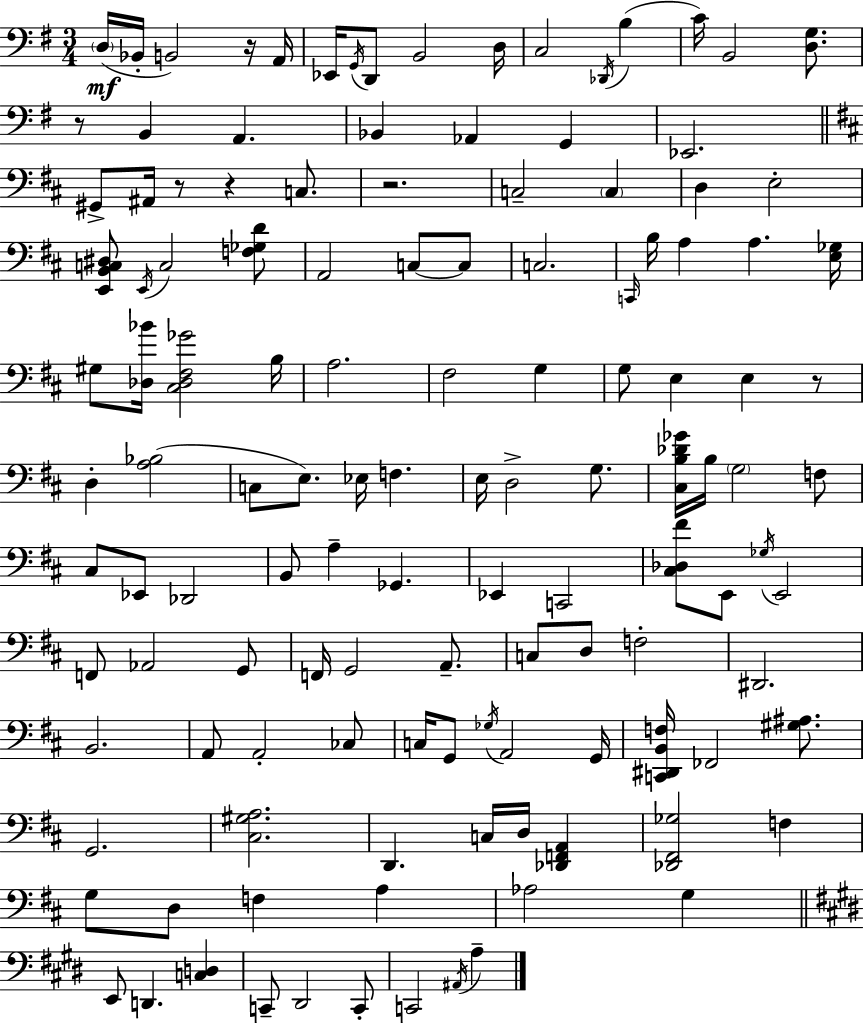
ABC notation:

X:1
T:
M:3/4
L:1/8
K:Em clef=bass
(!mf!D,/2 ._B,,/2 =B,,4) z/2 A,,/2 | _E,,/2 {/G,,/2} D,, B,,4 D,/2 | C,4 {/_D,,/2} (B,2 | C/2) B,,4 [D,G,]3/2 |
z B,,2 A,,3 | _B,,2 _A,,2 G,,2 | _E,,6 ||
K:D clef=bass
!accent!^G,, ^A,,/2 z z2 =C,3/2 | z6 | !tenuto!=C,4 =C,2 | D,2 .E,4 |
[E,,B,,=C,^D,] {/E,,/2} =C,4 [=F,_G,=D] | A,,4 =C,- =C, | =C,6 | {=C,,/2} B,/2 A,2 A,3 [E,_G,]/2 |
^G, [_D,_B]/2 [C,_D,F,_G]4 =B,/2 | A,6 | F,4 G,2 | G, E,2 E,2 z |
.D,2 ([A,_B,]4 | =C, E,3/2) _E,/2 =F,3 | E,/2 !accent!D,4 G,3/2 | [C,B,_D_G]/2 B,/2 =G,4 =F, |
C, _E,, _D,,4 | B,, !tenuto!A,2 _G,,3 | _E,,2 =C,,4 | [C,_D,F] E,, {/_G,/2} E,,4 |
=F,, _A,,4 G,, | =F,,/2 G,,4 !tenuto!A,,3/2 | =C, D, .=F,4 | ^D,,6 |
B,,6 | A,, .A,,4 _C, | =C,/2 G,, {/_G,/2} A,,4 =G,,/2 | [=C,,^D,,B,,=F,]/2 _F,,4 [^G,^A,]3/2 |
G,,6 | [C,^G,A,]6 | D,,3 =C,/2 D,/2 [_D,,=F,,A,,]2 | [_D,,F,,_G,]4 =F,2 |
G, D, =F,2 A,2 | _A,4 G,2 ||
K:E clef=bass
E,, =D,,3 [=C,=D,]2 | !tenuto!=C,, D,,4 .=C,, | =C,,4 {/^A,,/2} !tenuto!=A,2 |]